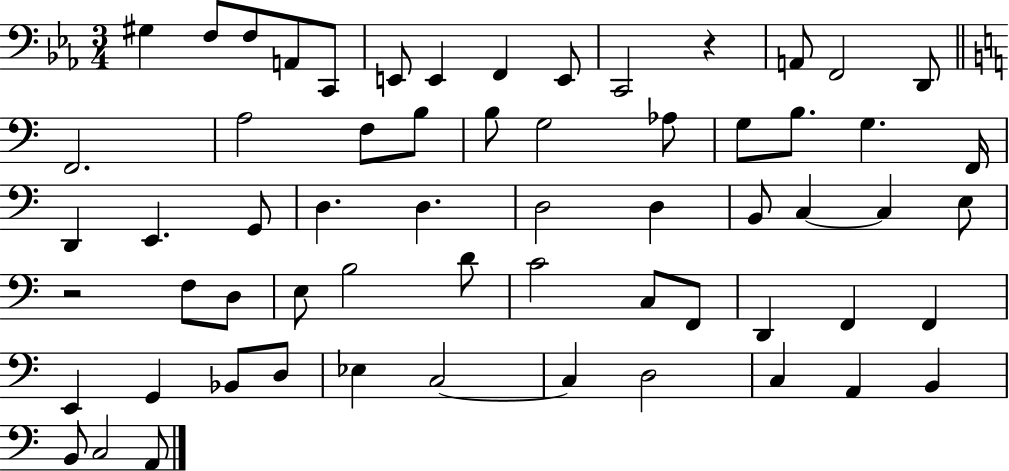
G#3/q F3/e F3/e A2/e C2/e E2/e E2/q F2/q E2/e C2/h R/q A2/e F2/h D2/e F2/h. A3/h F3/e B3/e B3/e G3/h Ab3/e G3/e B3/e. G3/q. F2/s D2/q E2/q. G2/e D3/q. D3/q. D3/h D3/q B2/e C3/q C3/q E3/e R/h F3/e D3/e E3/e B3/h D4/e C4/h C3/e F2/e D2/q F2/q F2/q E2/q G2/q Bb2/e D3/e Eb3/q C3/h C3/q D3/h C3/q A2/q B2/q B2/e C3/h A2/e